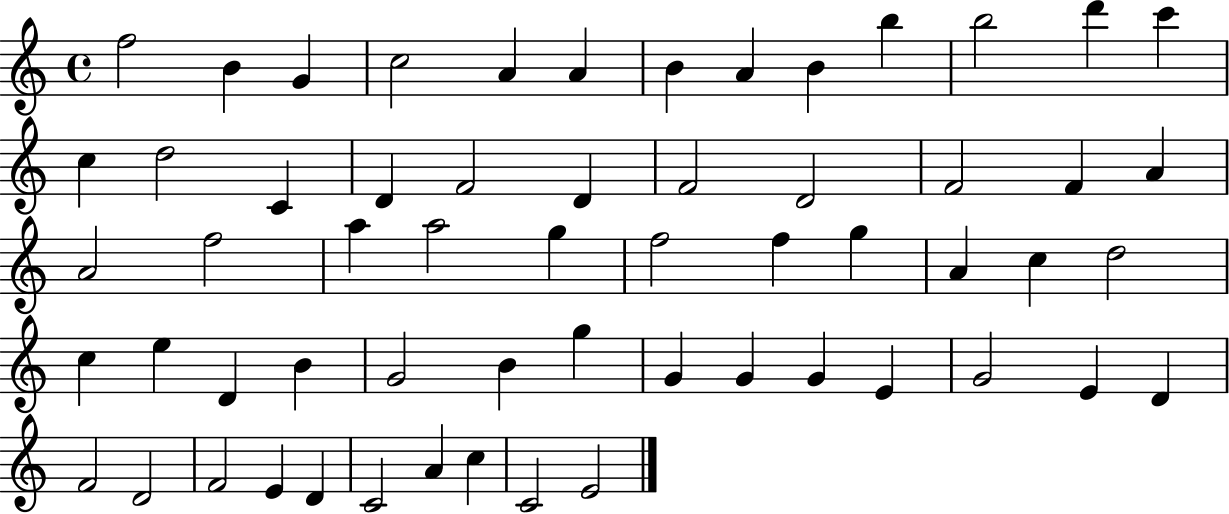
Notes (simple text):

F5/h B4/q G4/q C5/h A4/q A4/q B4/q A4/q B4/q B5/q B5/h D6/q C6/q C5/q D5/h C4/q D4/q F4/h D4/q F4/h D4/h F4/h F4/q A4/q A4/h F5/h A5/q A5/h G5/q F5/h F5/q G5/q A4/q C5/q D5/h C5/q E5/q D4/q B4/q G4/h B4/q G5/q G4/q G4/q G4/q E4/q G4/h E4/q D4/q F4/h D4/h F4/h E4/q D4/q C4/h A4/q C5/q C4/h E4/h